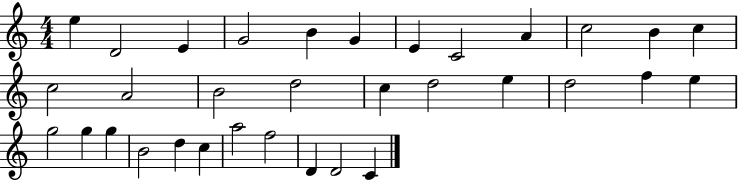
X:1
T:
M:4/4
L:1/8
K:C
e2 D4 E2 | G4 B2 G2 | E2 C4 A2 | c4 B2 c2 |
c4 A4 | B4 d4 | c2 d4 e2 | d4 f2 e2 |
g4 g2 g2 | B4 d2 c2 | a4 f4 | D2 D4 C2 |]